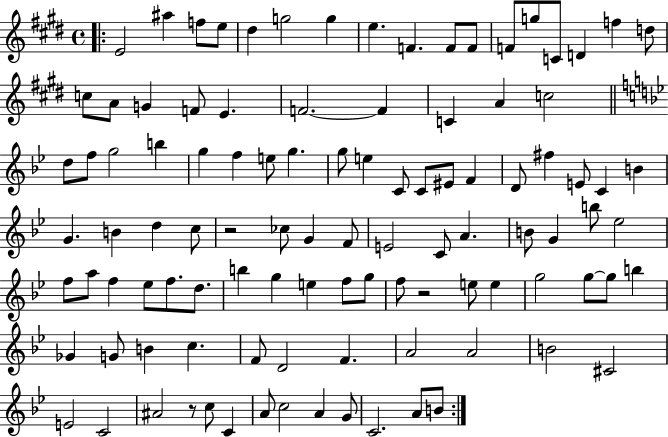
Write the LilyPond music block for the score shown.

{
  \clef treble
  \time 4/4
  \defaultTimeSignature
  \key e \major
  \repeat volta 2 { \bar ".|:" e'2 ais''4 f''8 e''8 | dis''4 g''2 g''4 | e''4. f'4. f'8 f'8 | f'8 g''8 c'8 d'4 f''4 d''8 | \break c''8 a'8 g'4 f'8 e'4. | f'2.~ f'4 | c'4 a'4 c''2 | \bar "||" \break \key bes \major d''8 f''8 g''2 b''4 | g''4 f''4 e''8 g''4. | g''8 e''4 c'8 c'8 eis'8 f'4 | d'8 fis''4 e'8 c'4 b'4 | \break g'4. b'4 d''4 c''8 | r2 ces''8 g'4 f'8 | e'2 c'8 a'4. | b'8 g'4 b''8 ees''2 | \break f''8 a''8 f''4 ees''8 f''8. d''8. | b''4 g''4 e''4 f''8 g''8 | f''8 r2 e''8 e''4 | g''2 g''8~ g''8 b''4 | \break ges'4 g'8 b'4 c''4. | f'8 d'2 f'4. | a'2 a'2 | b'2 cis'2 | \break e'2 c'2 | ais'2 r8 c''8 c'4 | a'8 c''2 a'4 g'8 | c'2. a'8 b'8 | \break }
}